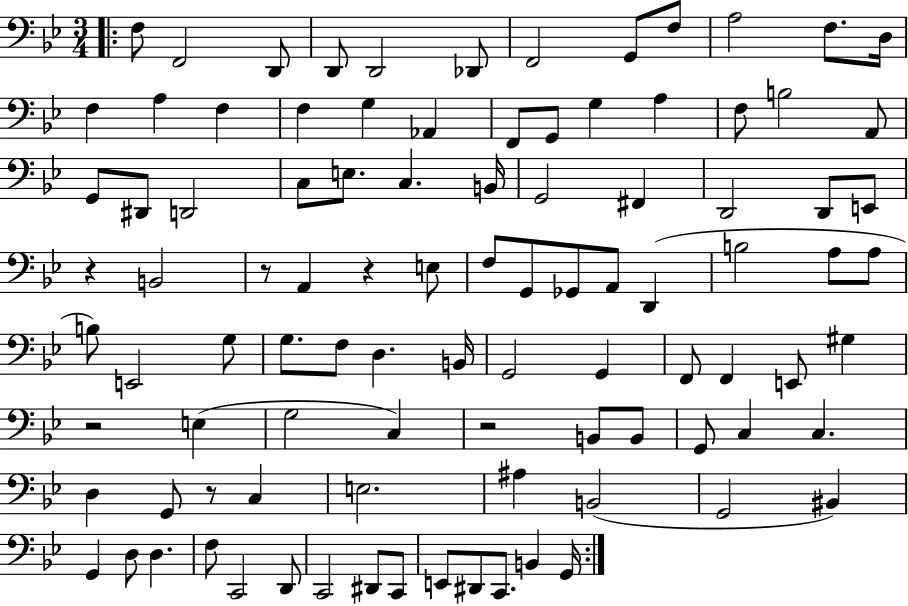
F3/e F2/h D2/e D2/e D2/h Db2/e F2/h G2/e F3/e A3/h F3/e. D3/s F3/q A3/q F3/q F3/q G3/q Ab2/q F2/e G2/e G3/q A3/q F3/e B3/h A2/e G2/e D#2/e D2/h C3/e E3/e. C3/q. B2/s G2/h F#2/q D2/h D2/e E2/e R/q B2/h R/e A2/q R/q E3/e F3/e G2/e Gb2/e A2/e D2/q B3/h A3/e A3/e B3/e E2/h G3/e G3/e. F3/e D3/q. B2/s G2/h G2/q F2/e F2/q E2/e G#3/q R/h E3/q G3/h C3/q R/h B2/e B2/e G2/e C3/q C3/q. D3/q G2/e R/e C3/q E3/h. A#3/q B2/h G2/h B#2/q G2/q D3/e D3/q. F3/e C2/h D2/e C2/h D#2/e C2/e E2/e D#2/e C2/e. B2/q G2/s